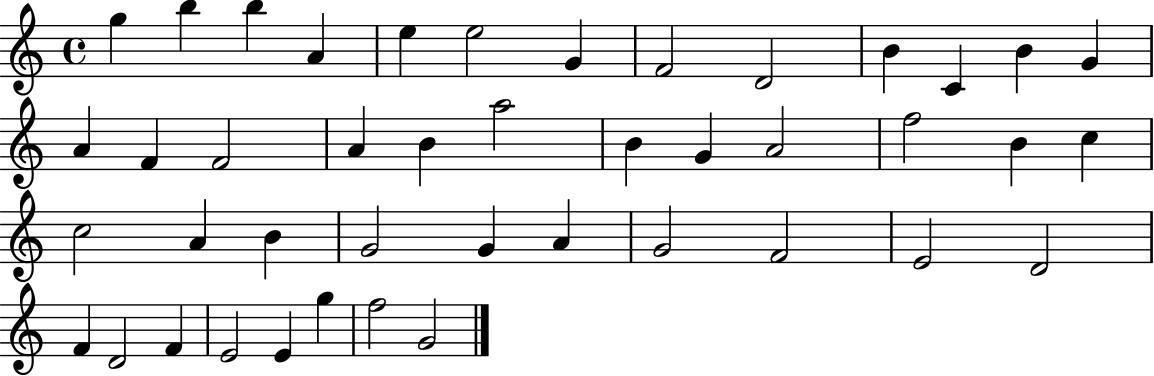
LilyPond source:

{
  \clef treble
  \time 4/4
  \defaultTimeSignature
  \key c \major
  g''4 b''4 b''4 a'4 | e''4 e''2 g'4 | f'2 d'2 | b'4 c'4 b'4 g'4 | \break a'4 f'4 f'2 | a'4 b'4 a''2 | b'4 g'4 a'2 | f''2 b'4 c''4 | \break c''2 a'4 b'4 | g'2 g'4 a'4 | g'2 f'2 | e'2 d'2 | \break f'4 d'2 f'4 | e'2 e'4 g''4 | f''2 g'2 | \bar "|."
}